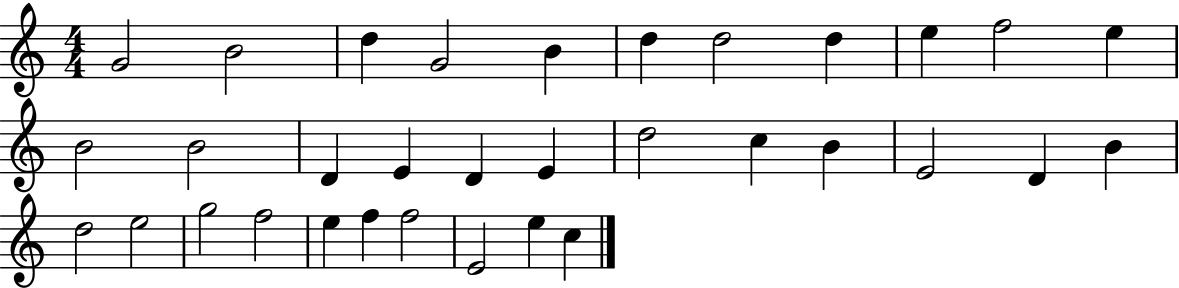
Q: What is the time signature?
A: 4/4